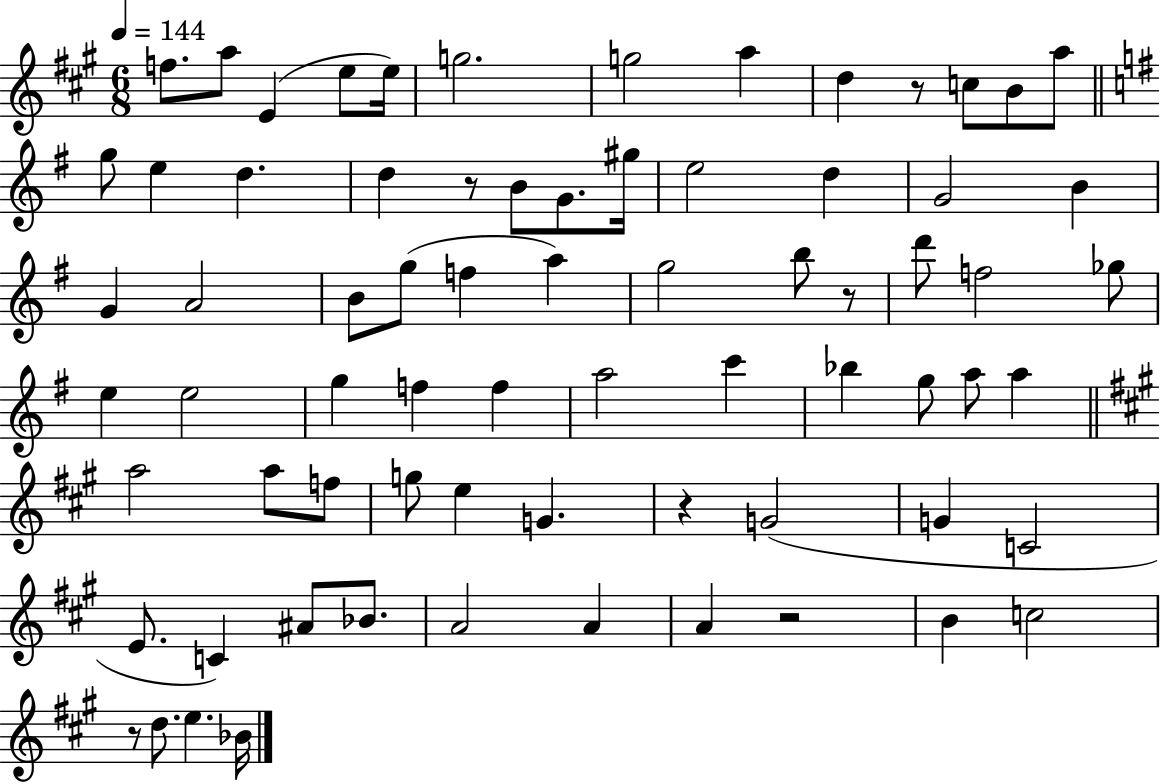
X:1
T:
M:6/8
L:1/8
Q:1/4=144
K:A
=f3/2 a (E2 e e/2) | =g6 | =g4 a2 | d2 z =c B a ||
K:G
g e2 d3 | d2 z B G3/2 ^g/2 | e4 d2 | G4 B2 |
G2 A4 | B (g =f2 a2) | g4 b z | d' =f4 _g |
e2 e4 | g2 =f2 =f2 | a4 c'2 | _b2 g a a2 ||
K:A
a4 a =f | =g e2 =G3 | z2 (=G4 | =G2 =C4 |
E3/2 =C2) ^A _B3/2 | A4 A2 | A2 z4 | B2 =c4 |
z d3/2 e3 _B/2 |]